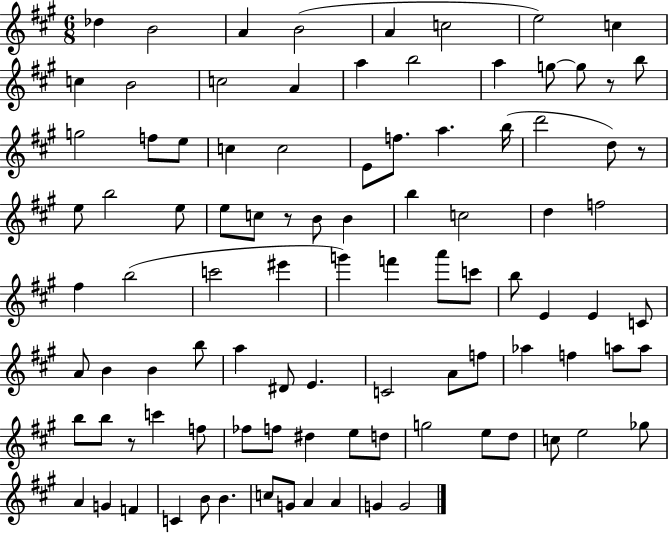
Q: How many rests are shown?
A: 4